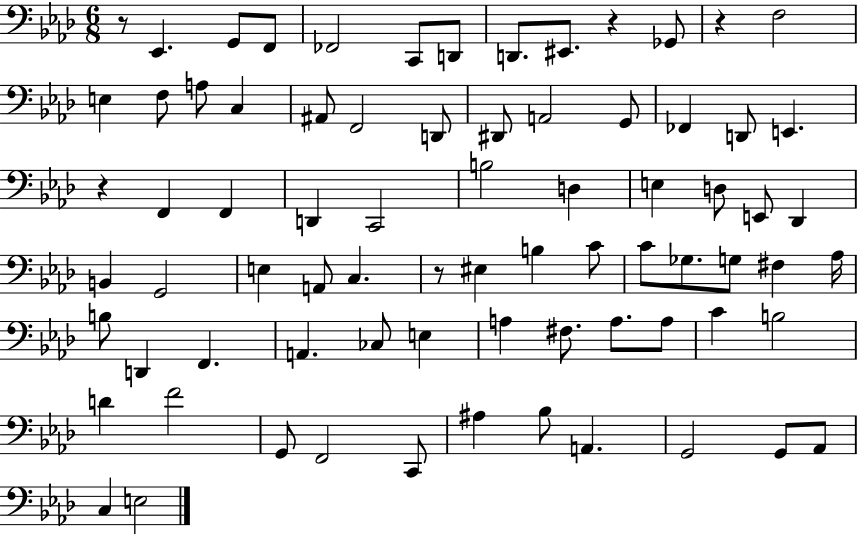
{
  \clef bass
  \numericTimeSignature
  \time 6/8
  \key aes \major
  r8 ees,4. g,8 f,8 | fes,2 c,8 d,8 | d,8. eis,8. r4 ges,8 | r4 f2 | \break e4 f8 a8 c4 | ais,8 f,2 d,8 | dis,8 a,2 g,8 | fes,4 d,8 e,4. | \break r4 f,4 f,4 | d,4 c,2 | b2 d4 | e4 d8 e,8 des,4 | \break b,4 g,2 | e4 a,8 c4. | r8 eis4 b4 c'8 | c'8 ges8. g8 fis4 aes16 | \break b8 d,4 f,4. | a,4. ces8 e4 | a4 fis8. a8. a8 | c'4 b2 | \break d'4 f'2 | g,8 f,2 c,8 | ais4 bes8 a,4. | g,2 g,8 aes,8 | \break c4 e2 | \bar "|."
}